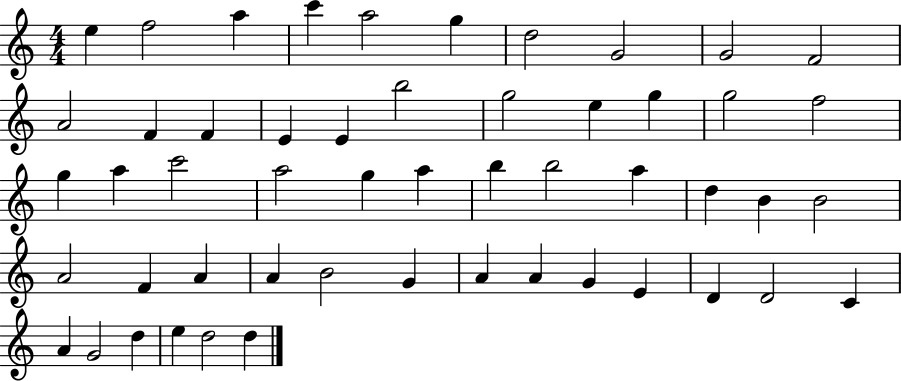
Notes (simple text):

E5/q F5/h A5/q C6/q A5/h G5/q D5/h G4/h G4/h F4/h A4/h F4/q F4/q E4/q E4/q B5/h G5/h E5/q G5/q G5/h F5/h G5/q A5/q C6/h A5/h G5/q A5/q B5/q B5/h A5/q D5/q B4/q B4/h A4/h F4/q A4/q A4/q B4/h G4/q A4/q A4/q G4/q E4/q D4/q D4/h C4/q A4/q G4/h D5/q E5/q D5/h D5/q